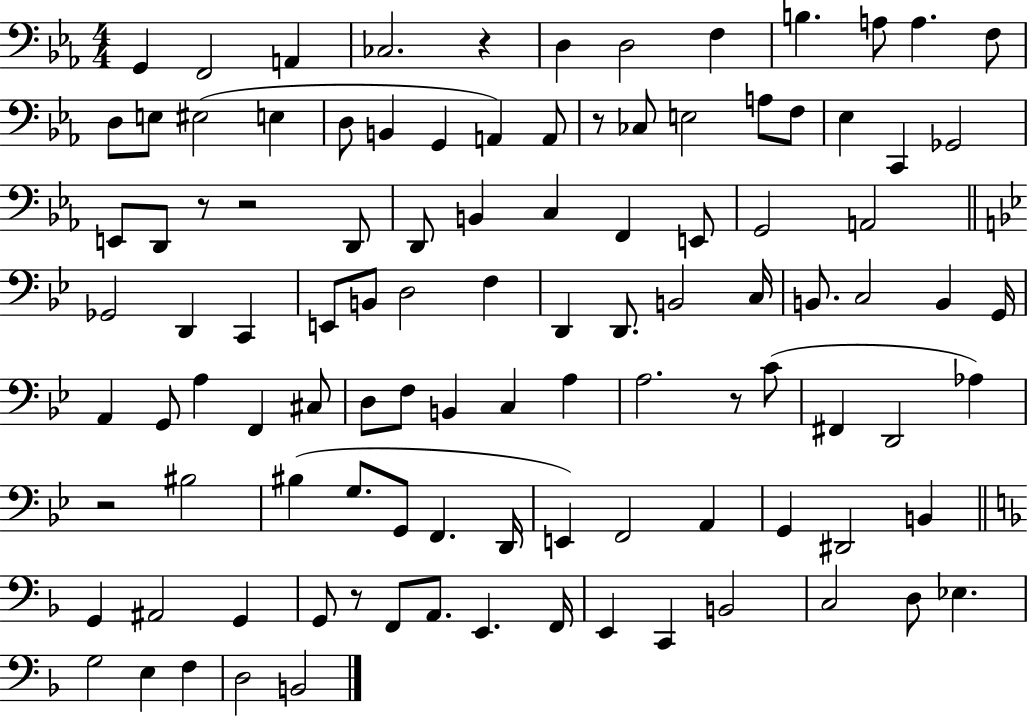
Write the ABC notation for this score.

X:1
T:
M:4/4
L:1/8
K:Eb clef=bass
G,,2 F,,4 =A,,2 | _C,6 z2 | D,2 D,4 F,2 | =B,3 =A, =A,3 F, |
D, =E, (^E,4 =E,2 | D, =B,,2 G,,2 =A,,2) =A,, | z _C, =E,4 =A, F, | E,2 C,,2 _G,,4 |
=E,, D,, z z4 D,, | D,, =B,,2 C,2 F,,2 =E,, | G,,4 =A,,4 ||
K:Bb clef=bass
_G,,4 D,,2 C,,2 | =E,, =B,, D,4 F,2 | D,,2 D,,3/2 =B,,4 C,/2 | =B,,3/2 C,4 =B,,2 G,,/2 |
A,,2 G,, A,2 F,,2 ^C, | D, F, =B,,2 C,2 A,2 | A,6 z (C | ^F,,2 D,,4 _A,2) |
z4 ^B,4 | (^B,2 G,3/2 G,, F,,3 D,,/2 | =E,,2) F,,4 A,,2 | G,,2 ^D,,4 =B,,2 ||
K:Dm clef=bass
G,,2 ^A,,4 G,,2 | G,, z F,, A,,3/2 E,,3 F,,/2 | E,,2 C,,2 =B,,4 | C,4 D, _E,3 |
G,4 E,2 F,2 | D,4 =B,,4 |]